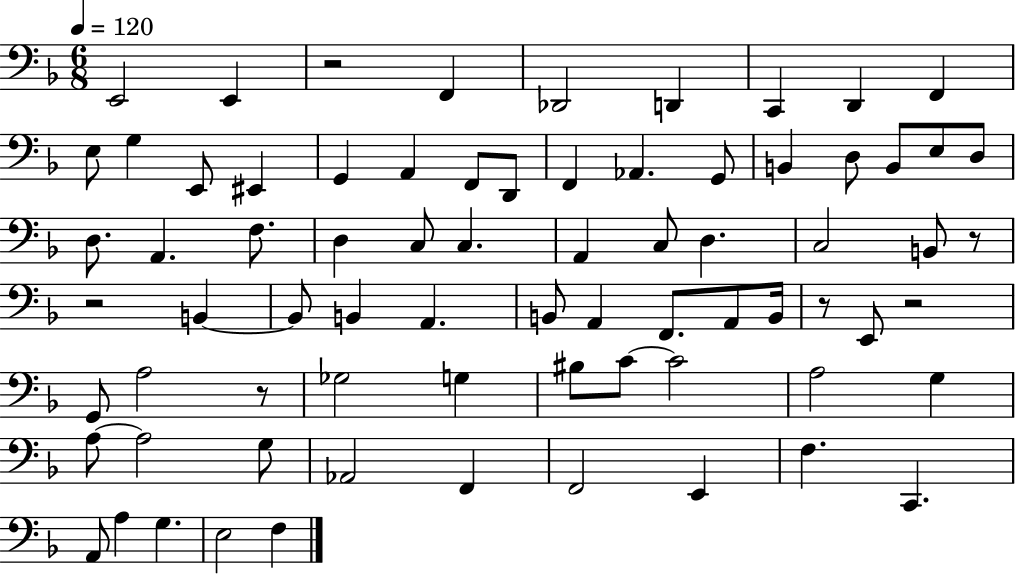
{
  \clef bass
  \numericTimeSignature
  \time 6/8
  \key f \major
  \tempo 4 = 120
  e,2 e,4 | r2 f,4 | des,2 d,4 | c,4 d,4 f,4 | \break e8 g4 e,8 eis,4 | g,4 a,4 f,8 d,8 | f,4 aes,4. g,8 | b,4 d8 b,8 e8 d8 | \break d8. a,4. f8. | d4 c8 c4. | a,4 c8 d4. | c2 b,8 r8 | \break r2 b,4~ | b,8 b,4 a,4. | b,8 a,4 f,8. a,8 b,16 | r8 e,8 r2 | \break g,8 a2 r8 | ges2 g4 | bis8 c'8~ c'2 | a2 g4 | \break a8~ a2 g8 | aes,2 f,4 | f,2 e,4 | f4. c,4. | \break a,8 a4 g4. | e2 f4 | \bar "|."
}